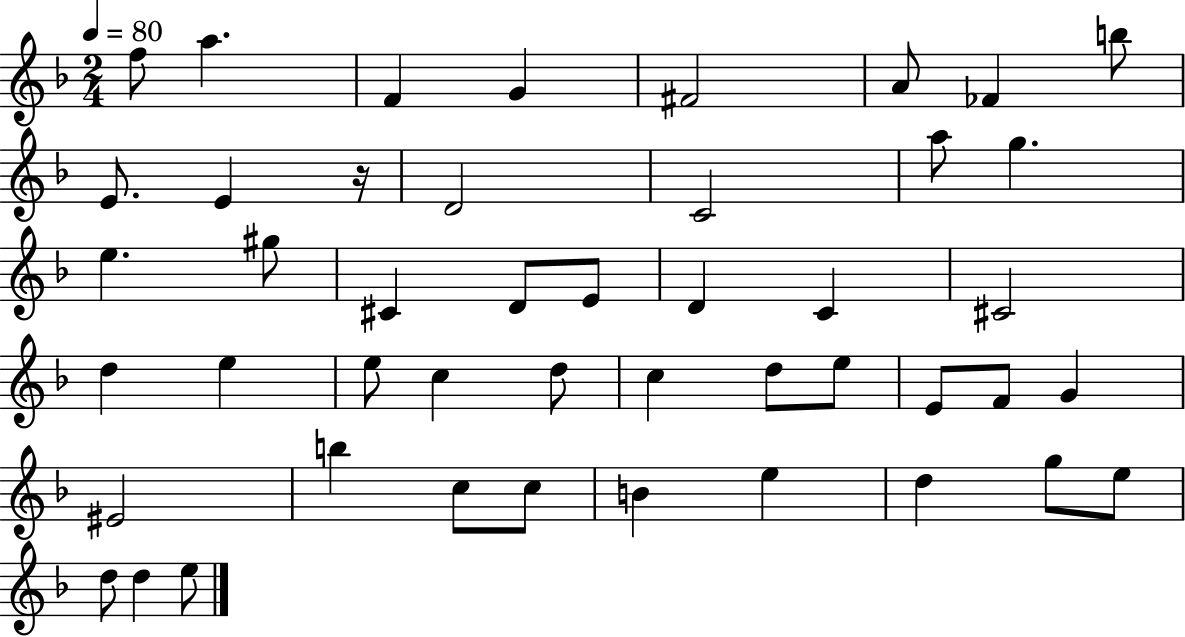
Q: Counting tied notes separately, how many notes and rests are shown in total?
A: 46